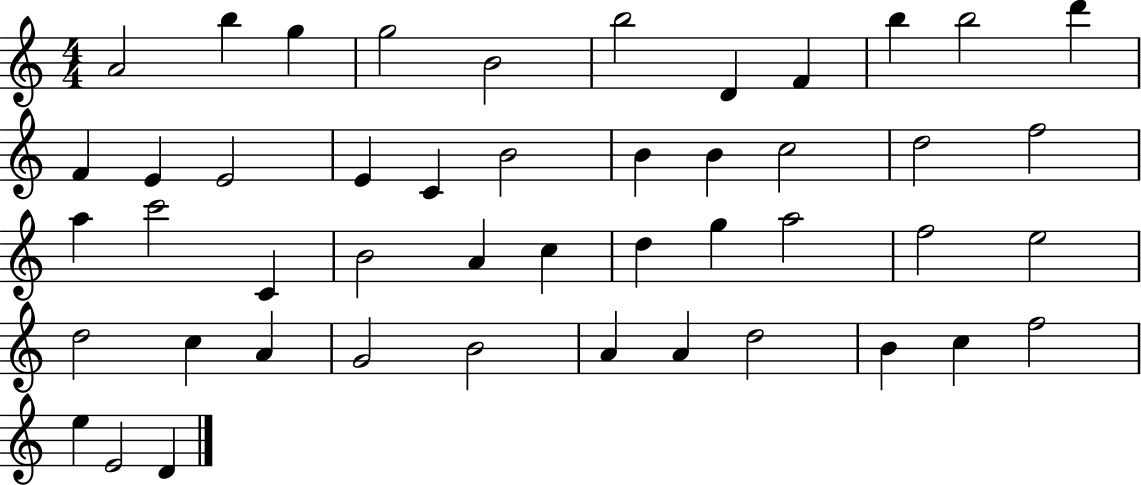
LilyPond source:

{
  \clef treble
  \numericTimeSignature
  \time 4/4
  \key c \major
  a'2 b''4 g''4 | g''2 b'2 | b''2 d'4 f'4 | b''4 b''2 d'''4 | \break f'4 e'4 e'2 | e'4 c'4 b'2 | b'4 b'4 c''2 | d''2 f''2 | \break a''4 c'''2 c'4 | b'2 a'4 c''4 | d''4 g''4 a''2 | f''2 e''2 | \break d''2 c''4 a'4 | g'2 b'2 | a'4 a'4 d''2 | b'4 c''4 f''2 | \break e''4 e'2 d'4 | \bar "|."
}